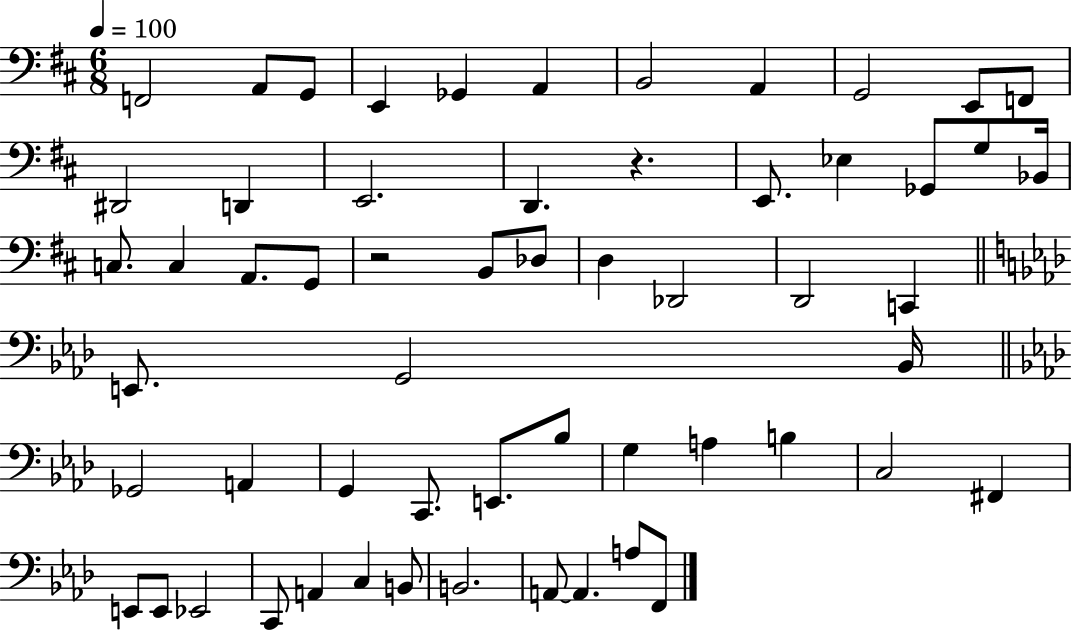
F2/h A2/e G2/e E2/q Gb2/q A2/q B2/h A2/q G2/h E2/e F2/e D#2/h D2/q E2/h. D2/q. R/q. E2/e. Eb3/q Gb2/e G3/e Bb2/s C3/e. C3/q A2/e. G2/e R/h B2/e Db3/e D3/q Db2/h D2/h C2/q E2/e. G2/h Bb2/s Gb2/h A2/q G2/q C2/e. E2/e. Bb3/e G3/q A3/q B3/q C3/h F#2/q E2/e E2/e Eb2/h C2/e A2/q C3/q B2/e B2/h. A2/e A2/q. A3/e F2/e